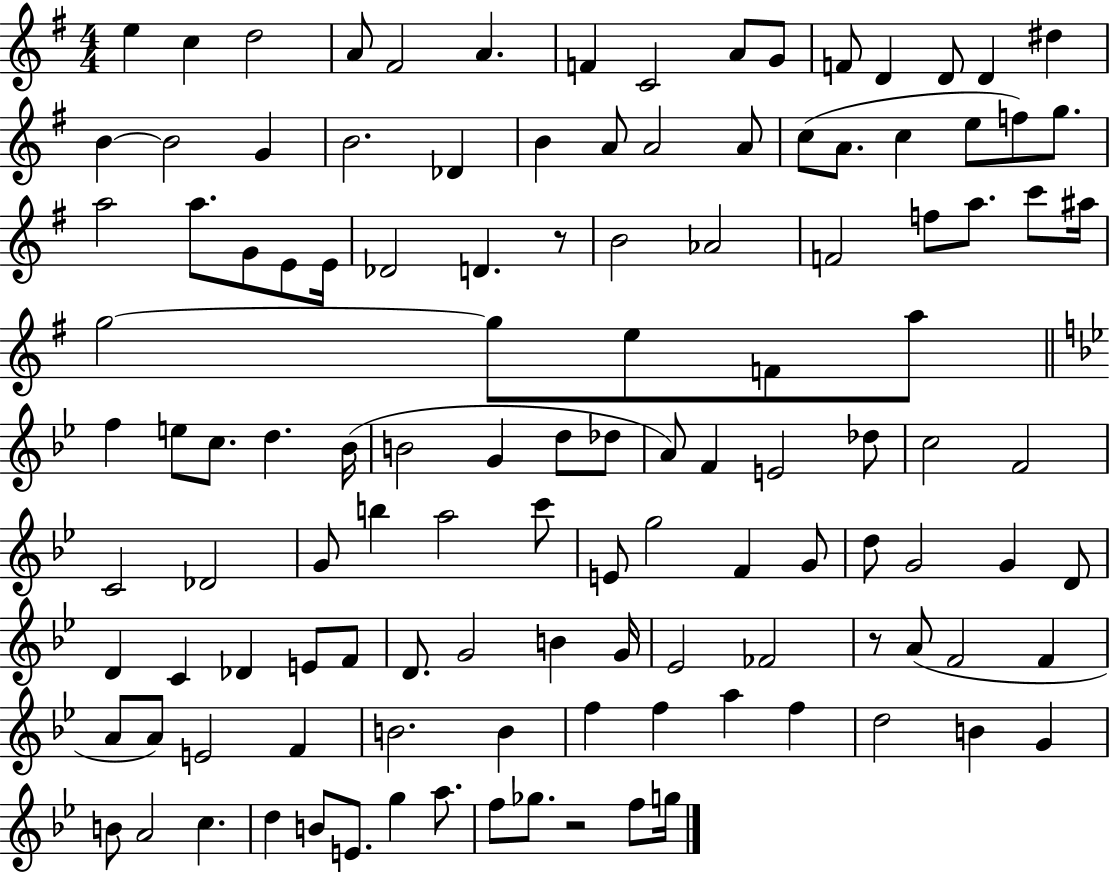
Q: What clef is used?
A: treble